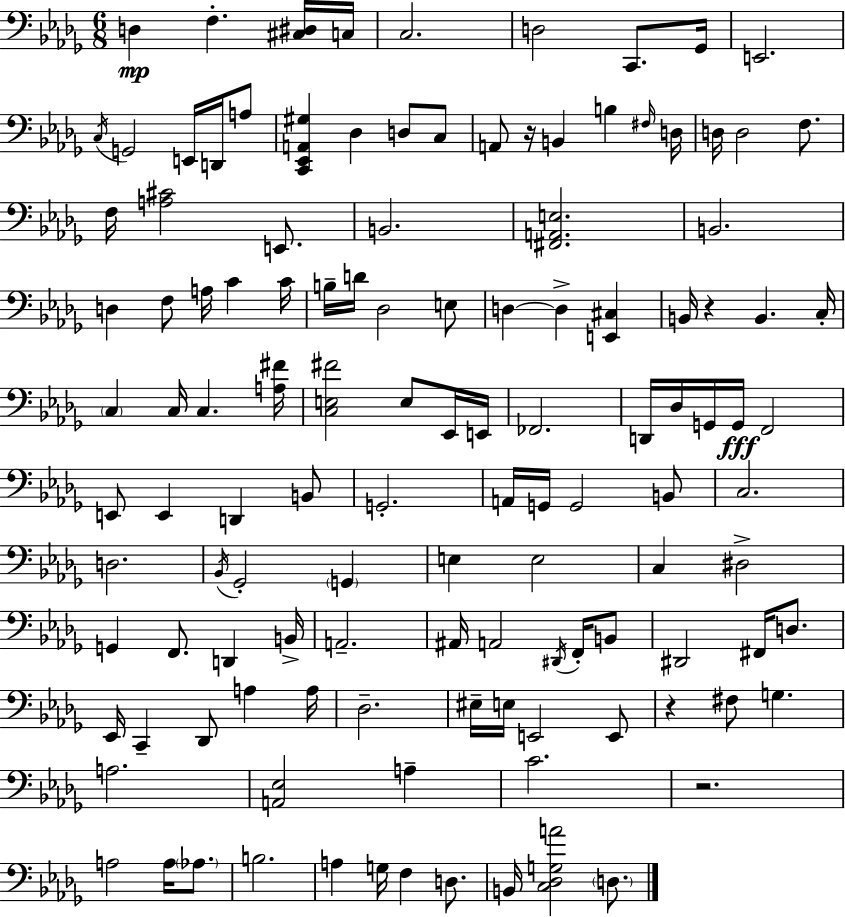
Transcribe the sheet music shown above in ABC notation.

X:1
T:
M:6/8
L:1/8
K:Bbm clef=bass
!mp!=D,2 .F,3 [^C,^D,]/2 =C,/2 | C,6 | =D,4 C,,3/2 G,,/2 | =E,,6 |
{/C,/2} =G,,4 =E,,/2 =D,,/2 =A, | [C,,E,,=A,,^G,]2 D,2 =D, C, | =A,, z/2 =B,,2 =B,2 {^F,/2} =D,/2 | =D,/2 =D,4 F,3/2 |
F,/2 [=A,^C]4 =E,,3/2 | =B,,6 | [^F,,=A,,=E,]6 | =B,,6 |
=D,2 F, =A,/2 C2 C/2 | !tenuto!=B,/2 =D/2 _D,4 =E, | =D,2- !accent!=D,2 [=E,,^C,]2 | =B,,/2 z2 =B,,3 .C,/2 |
C,2 C,/2 C,3 [=A,^F]/2 | [C,=E,^F]4 =E, _E,,/2 =E,,/2 | _F,,6 | =D,,/2 _D,/2 =G,,/2 !fff!=G,,/2 F,,4 |
=E,, =E,,2 =D,,2 =B,, | .=G,,6 | =A,,/2 =G,,/2 =G,,4 =B,, | C,6 |
=D,6 | {/B,,/2} .G,,4 =G,,2 | =E,2 =E,4 | C,2 !accent!^D,4 |
=G,,2 F,,3/2 =D,,2 !accent!=B,,/2 | !tenuto!=A,,6 | ^A,,/2 =A,,4 {/^D,,/2} .F,,/2 =B,, | ^D,,4 ^F,,/2 =D,3/2 |
E,,/2 !tenuto!C,,2 D,, =A,2 =A,/2 | !tenuto!D,6 | !tenuto!^E,/2 =E,/2 =E,,4 =E,, | z2 ^F, =G,3 |
=A,6 | [=A,,E,]4 !tenuto!=A,2 | C6 | z6 |
=A,4 =A,/2 _A,3/2 | =B,6 | =A,2 =G,/2 F,2 =D,3/2 | =B,,/2 [C,D,=G,=A]4 =D,3/2 |]